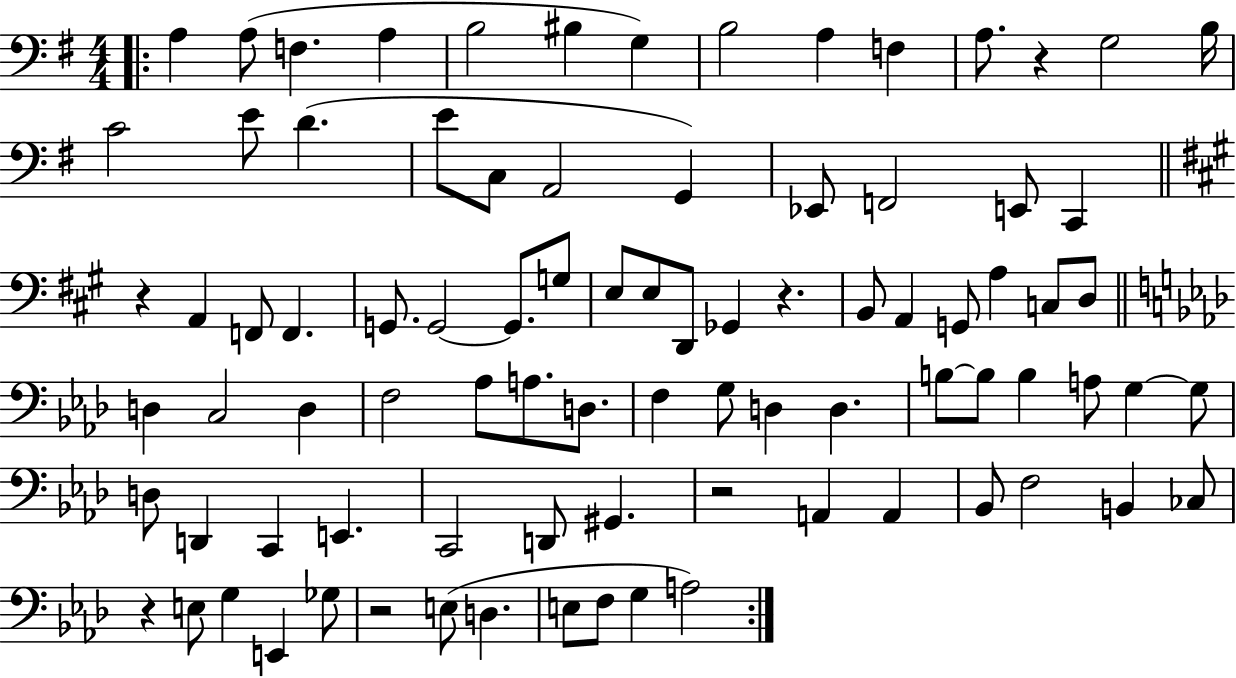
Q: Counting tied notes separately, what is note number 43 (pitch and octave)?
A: C3